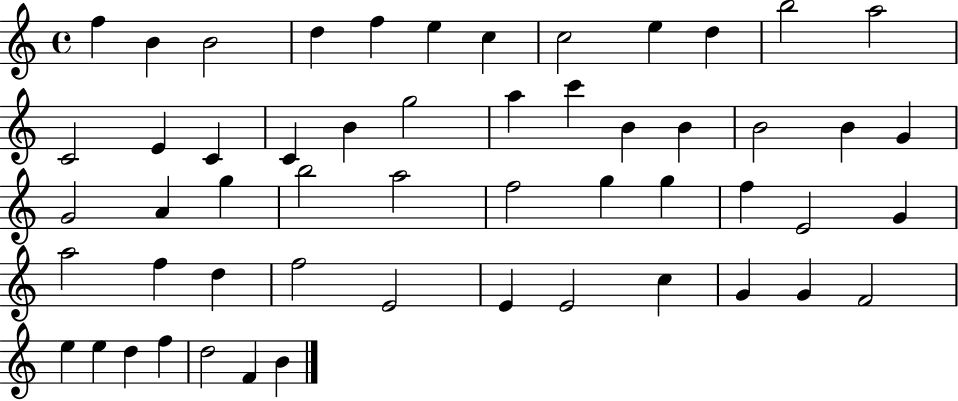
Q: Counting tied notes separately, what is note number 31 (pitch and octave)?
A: F5